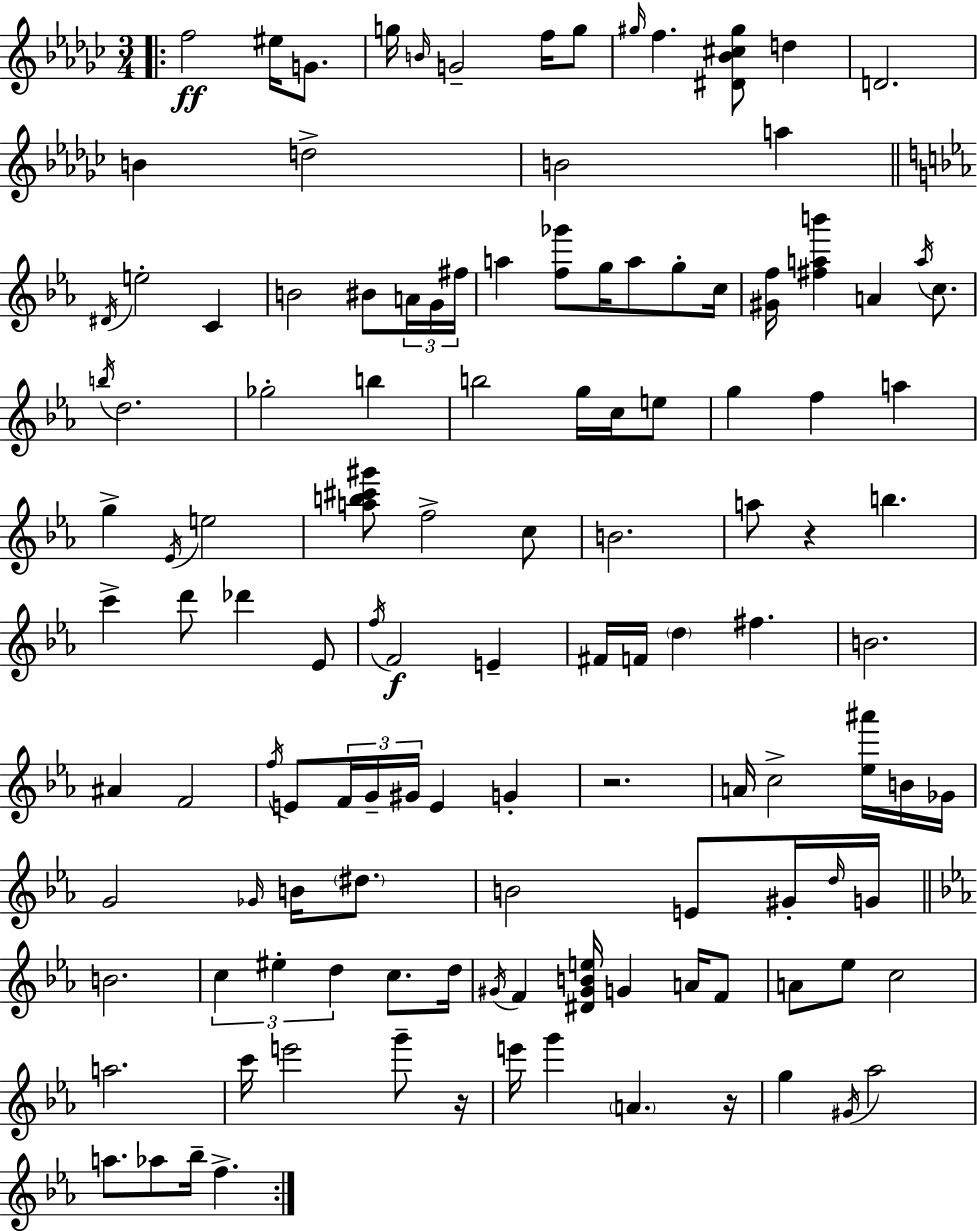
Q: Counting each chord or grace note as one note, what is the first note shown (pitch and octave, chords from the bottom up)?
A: F5